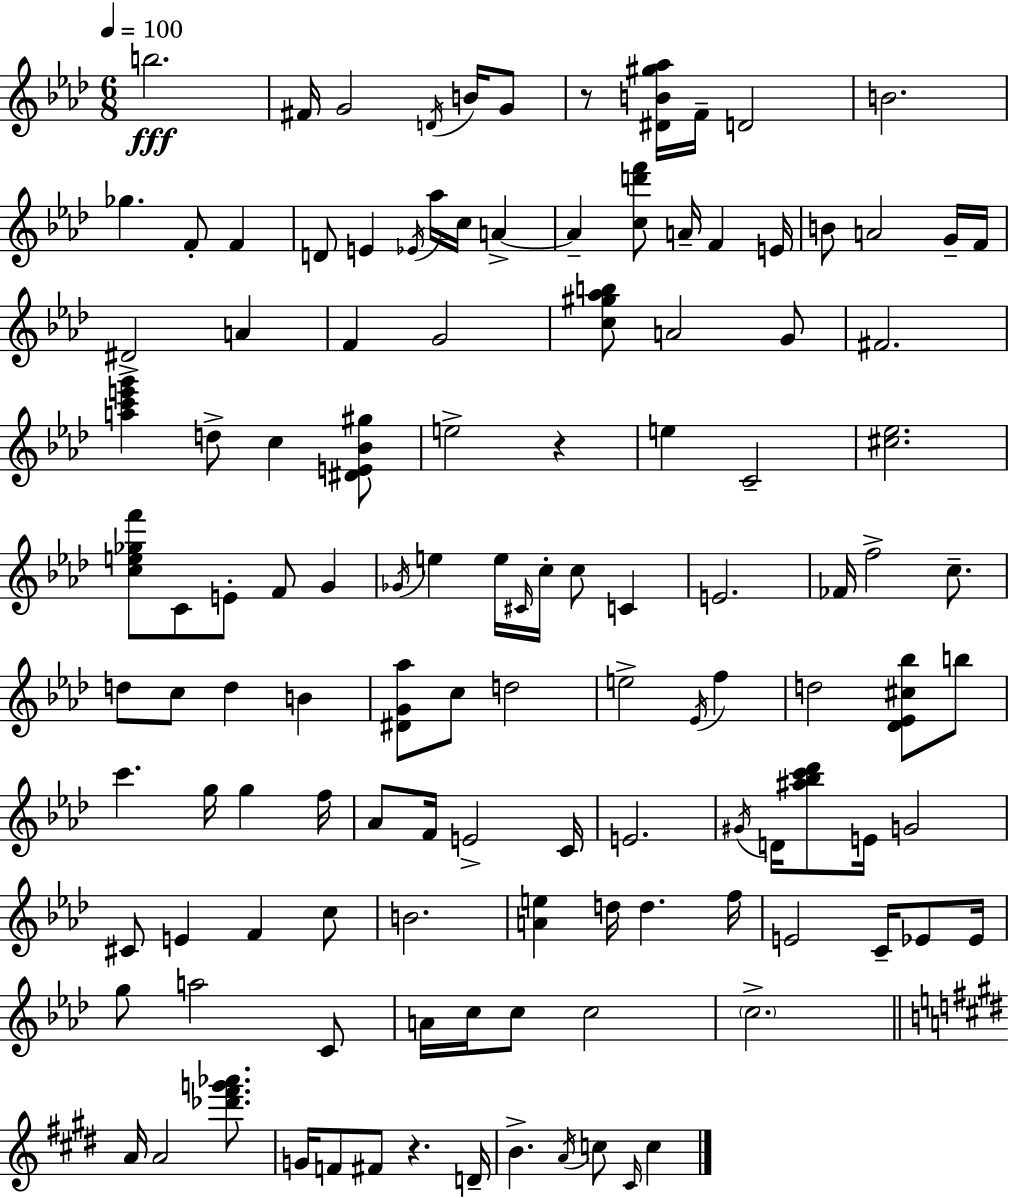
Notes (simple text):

B5/h. F#4/s G4/h {D4/s} B4/s G4/e R/e [D#4,B4,G#5,Ab5]/s F4/s D4/h B4/h. Gb5/q. F4/e F4/q D4/e E4/q {Eb4/s} Ab5/s C5/s A4/q A4/q [C5,D6,F6]/e A4/s F4/q E4/s B4/e A4/h G4/s F4/s D#4/h A4/q F4/q G4/h [C5,G#5,Ab5,B5]/e A4/h G4/e F#4/h. [A5,C6,E6,G6]/q D5/e C5/q [D#4,E4,Bb4,G#5]/e E5/h R/q E5/q C4/h [C#5,Eb5]/h. [C5,E5,Gb5,F6]/e C4/e E4/e F4/e G4/q {Gb4/s} E5/q E5/s {C#4/s} C5/s C5/e C4/q E4/h. Fb4/s F5/h C5/e. D5/e C5/e D5/q B4/q [D#4,G4,Ab5]/e C5/e D5/h E5/h {Eb4/s} F5/q D5/h [Db4,Eb4,C#5,Bb5]/e B5/e C6/q. G5/s G5/q F5/s Ab4/e F4/s E4/h C4/s E4/h. {G#4/s} D4/s [A#5,Bb5,C6,Db6]/e E4/s G4/h C#4/e E4/q F4/q C5/e B4/h. [A4,E5]/q D5/s D5/q. F5/s E4/h C4/s Eb4/e Eb4/s G5/e A5/h C4/e A4/s C5/s C5/e C5/h C5/h. A4/s A4/h [Db6,F#6,G6,Ab6]/e. G4/s F4/e F#4/e R/q. D4/s B4/q. {A4/s} C5/e {C#4/s} C5/q